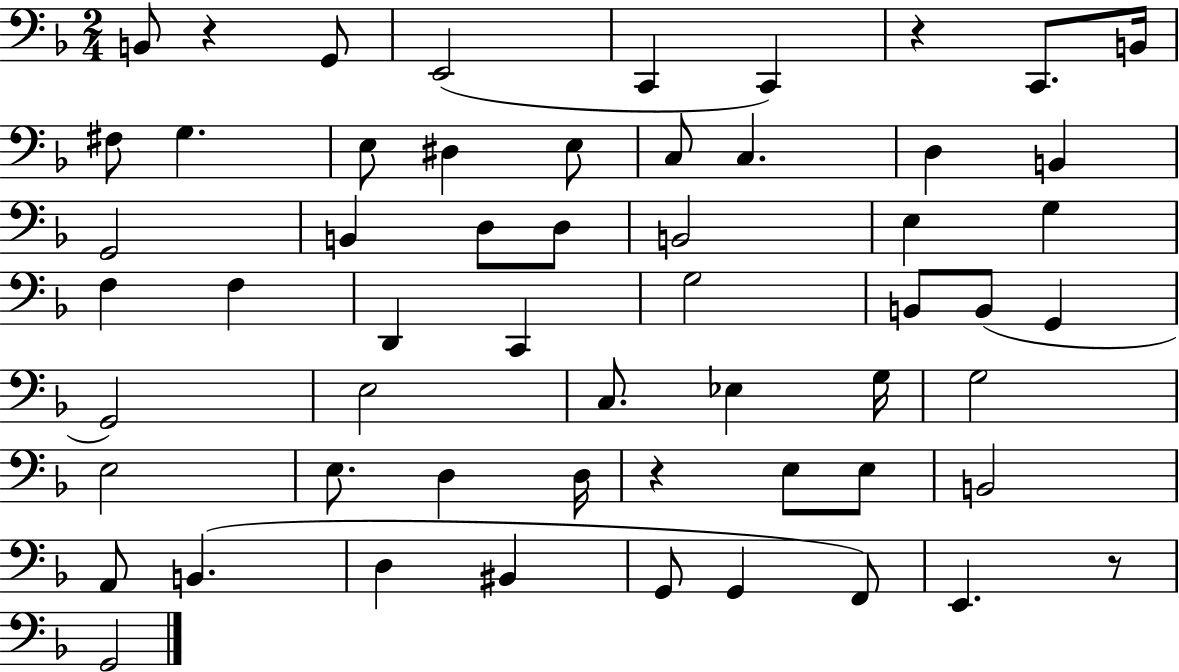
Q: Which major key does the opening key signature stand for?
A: F major